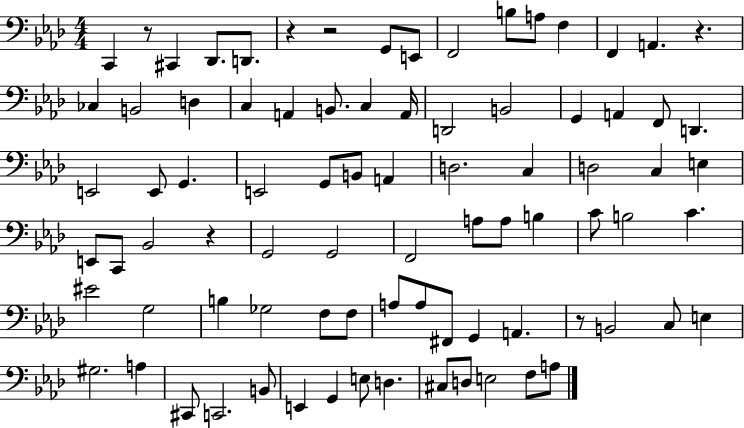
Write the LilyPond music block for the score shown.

{
  \clef bass
  \numericTimeSignature
  \time 4/4
  \key aes \major
  c,4 r8 cis,4 des,8. d,8. | r4 r2 g,8 e,8 | f,2 b8 a8 f4 | f,4 a,4. r4. | \break ces4 b,2 d4 | c4 a,4 b,8. c4 a,16 | d,2 b,2 | g,4 a,4 f,8 d,4. | \break e,2 e,8 g,4. | e,2 g,8 b,8 a,4 | d2. c4 | d2 c4 e4 | \break e,8 c,8 bes,2 r4 | g,2 g,2 | f,2 a8 a8 b4 | c'8 b2 c'4. | \break eis'2 g2 | b4 ges2 f8 f8 | a8 a8 fis,8 g,4 a,4. | r8 b,2 c8 e4 | \break gis2. a4 | cis,8 c,2. b,8 | e,4 g,4 e8 d4. | cis8 d8 e2 f8 a8 | \break \bar "|."
}